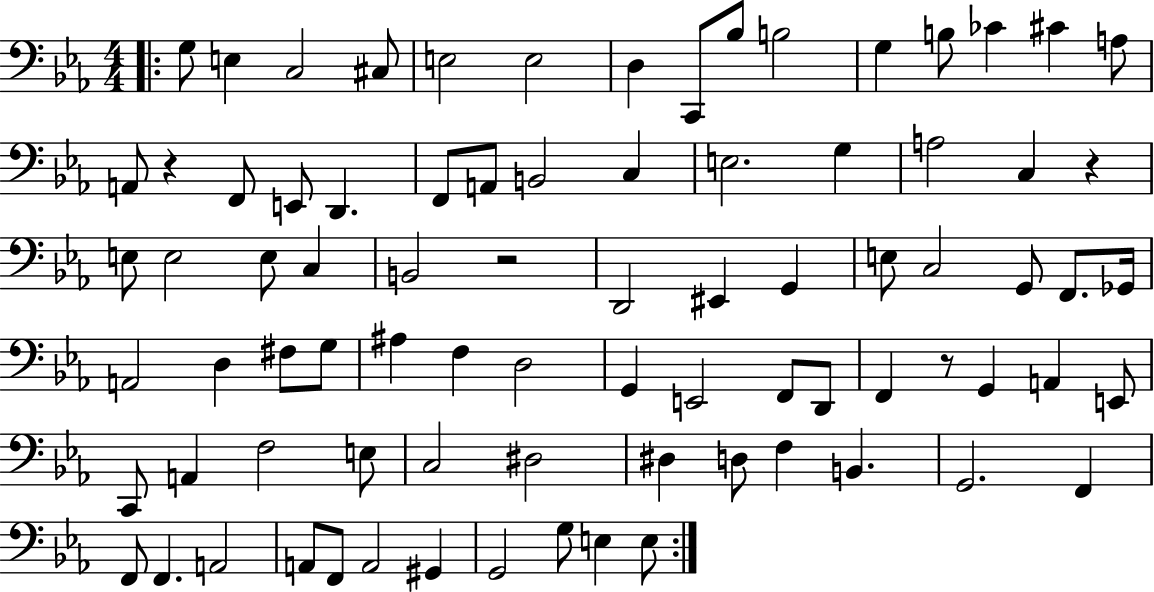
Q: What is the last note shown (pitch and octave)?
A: E3